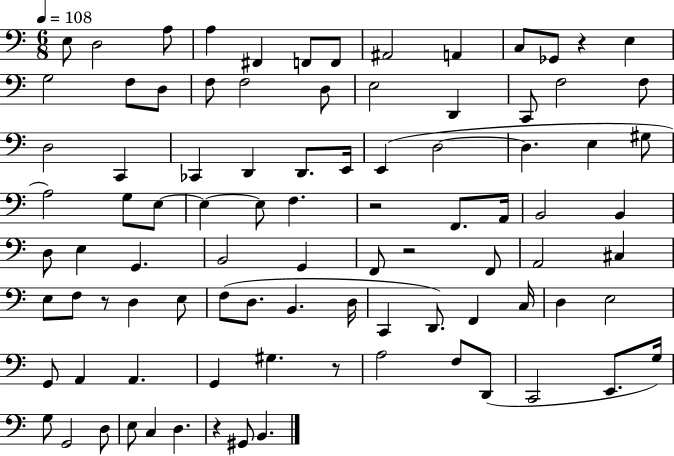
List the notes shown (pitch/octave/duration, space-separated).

E3/e D3/h A3/e A3/q F#2/q F2/e F2/e A#2/h A2/q C3/e Gb2/e R/q E3/q G3/h F3/e D3/e F3/e F3/h D3/e E3/h D2/q C2/e F3/h F3/e D3/h C2/q Cb2/q D2/q D2/e. E2/s E2/q D3/h D3/q. E3/q G#3/e A3/h G3/e E3/e E3/q E3/e F3/q. R/h F2/e. A2/s B2/h B2/q D3/e E3/q G2/q. B2/h G2/q F2/e R/h F2/e A2/h C#3/q E3/e F3/e R/e D3/q E3/e F3/e D3/e. B2/q. D3/s C2/q D2/e. F2/q C3/s D3/q E3/h G2/e A2/q A2/q. G2/q G#3/q. R/e A3/h F3/e D2/e C2/h E2/e. G3/s G3/e G2/h D3/e E3/e C3/q D3/q. R/q G#2/e B2/q.